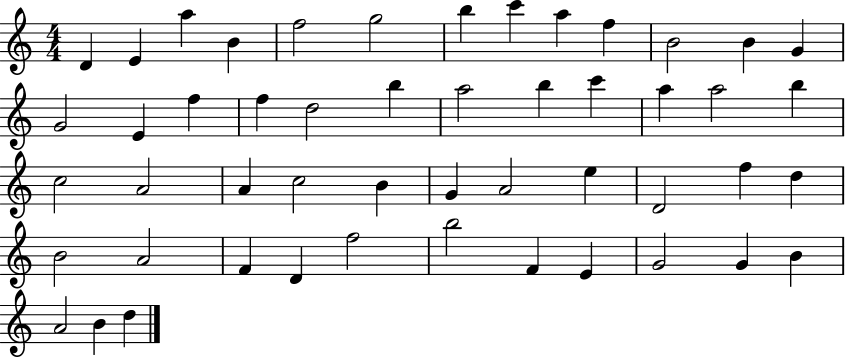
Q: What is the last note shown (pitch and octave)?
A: D5